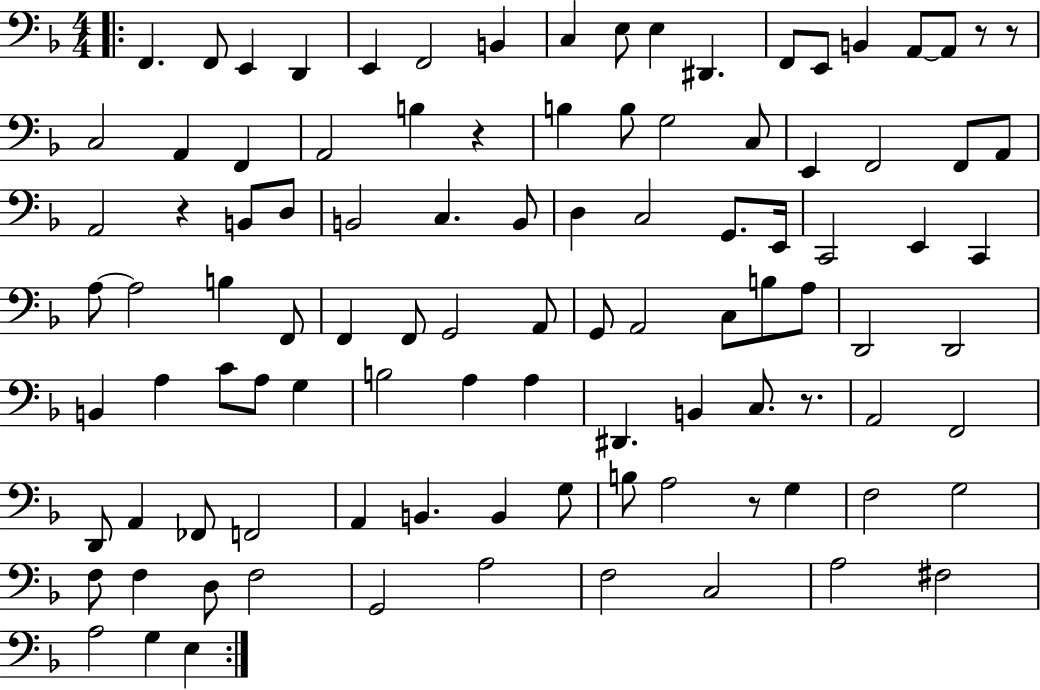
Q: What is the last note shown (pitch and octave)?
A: E3